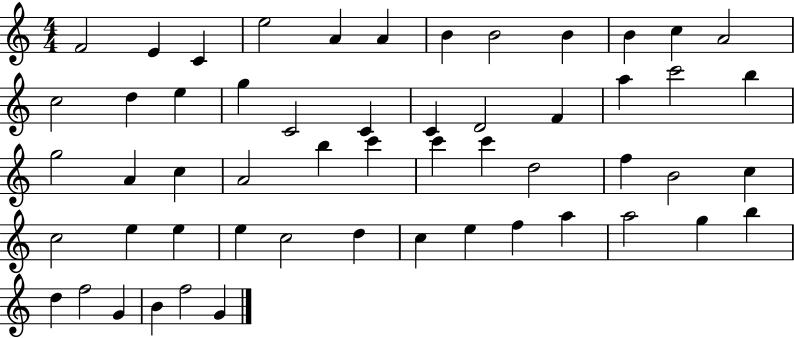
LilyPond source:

{
  \clef treble
  \numericTimeSignature
  \time 4/4
  \key c \major
  f'2 e'4 c'4 | e''2 a'4 a'4 | b'4 b'2 b'4 | b'4 c''4 a'2 | \break c''2 d''4 e''4 | g''4 c'2 c'4 | c'4 d'2 f'4 | a''4 c'''2 b''4 | \break g''2 a'4 c''4 | a'2 b''4 c'''4 | c'''4 c'''4 d''2 | f''4 b'2 c''4 | \break c''2 e''4 e''4 | e''4 c''2 d''4 | c''4 e''4 f''4 a''4 | a''2 g''4 b''4 | \break d''4 f''2 g'4 | b'4 f''2 g'4 | \bar "|."
}